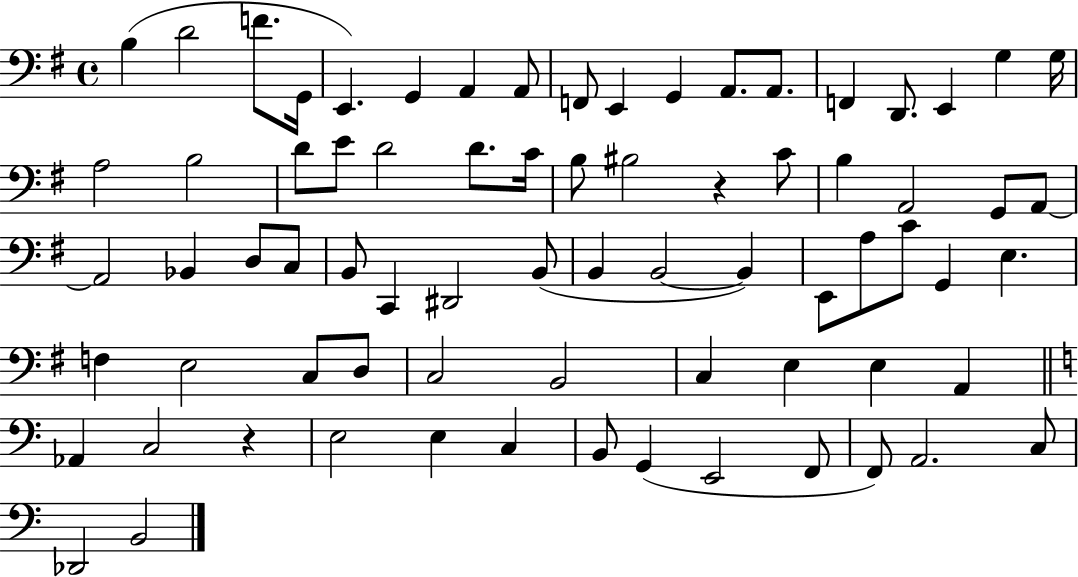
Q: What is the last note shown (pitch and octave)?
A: B2